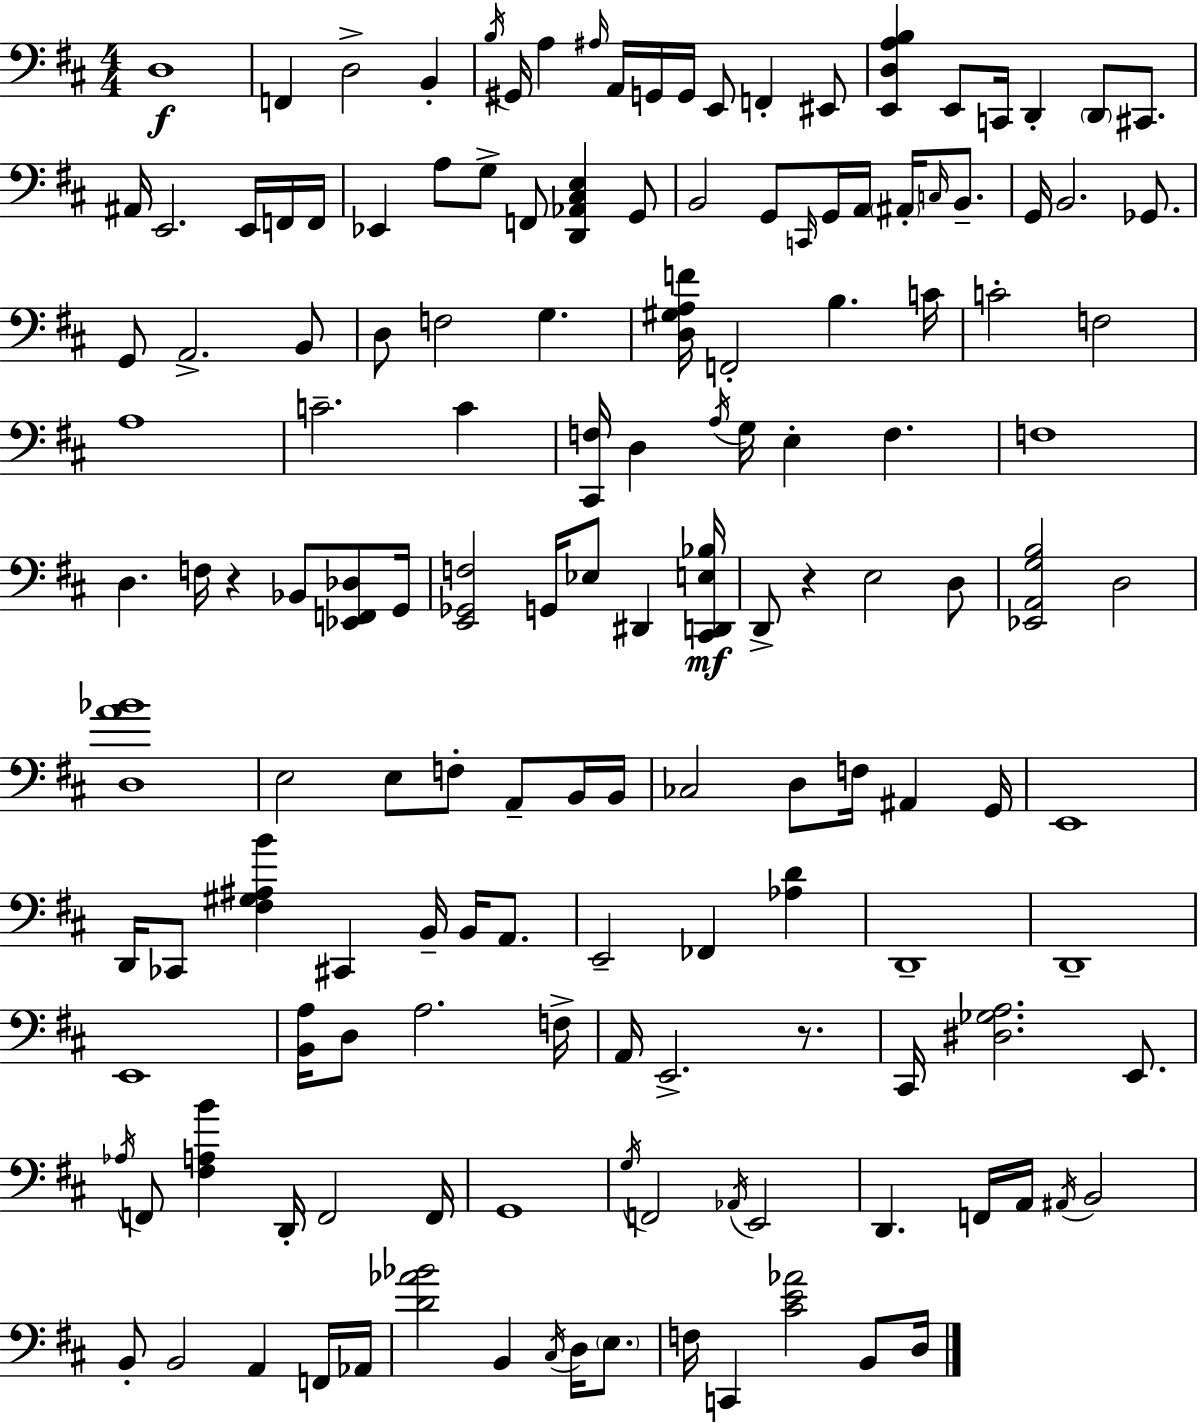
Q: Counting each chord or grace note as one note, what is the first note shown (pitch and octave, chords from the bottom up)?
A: D3